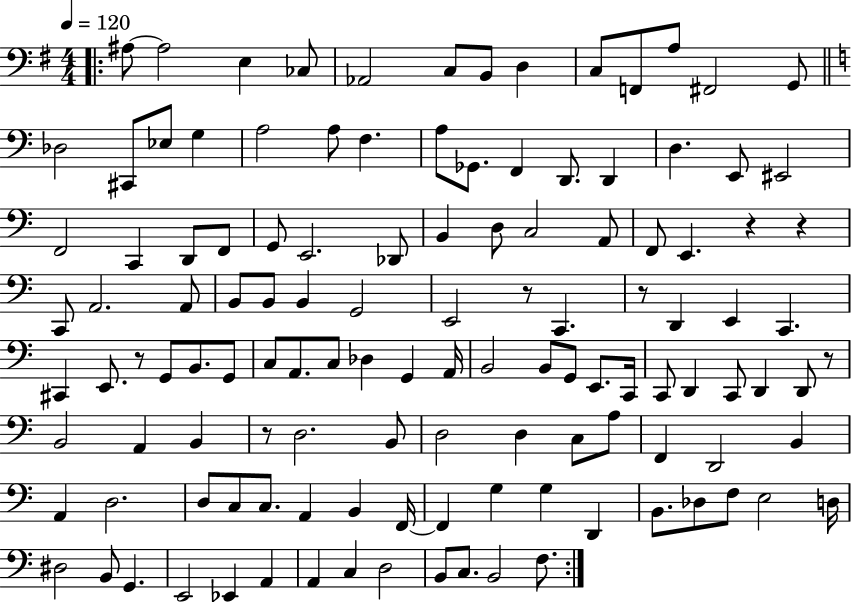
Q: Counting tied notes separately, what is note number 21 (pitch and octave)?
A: A3